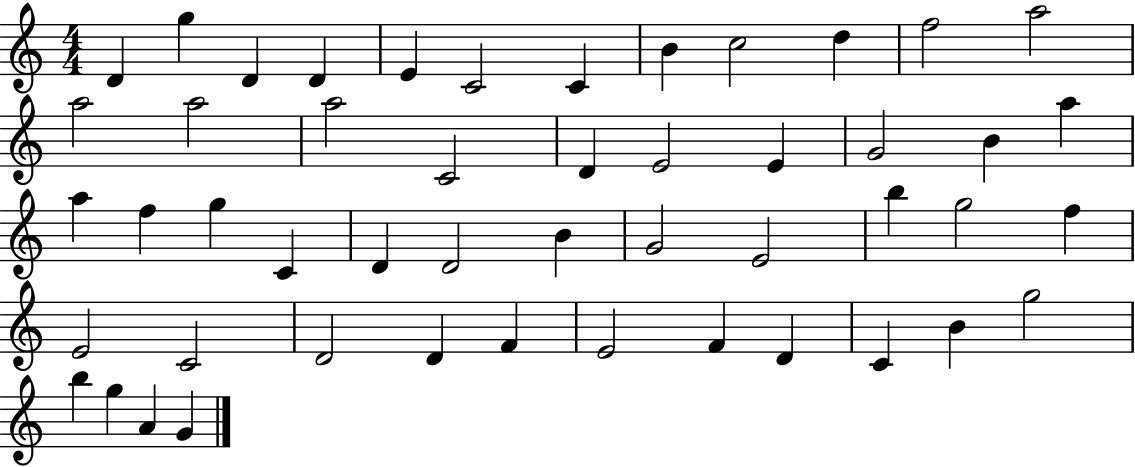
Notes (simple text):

D4/q G5/q D4/q D4/q E4/q C4/h C4/q B4/q C5/h D5/q F5/h A5/h A5/h A5/h A5/h C4/h D4/q E4/h E4/q G4/h B4/q A5/q A5/q F5/q G5/q C4/q D4/q D4/h B4/q G4/h E4/h B5/q G5/h F5/q E4/h C4/h D4/h D4/q F4/q E4/h F4/q D4/q C4/q B4/q G5/h B5/q G5/q A4/q G4/q